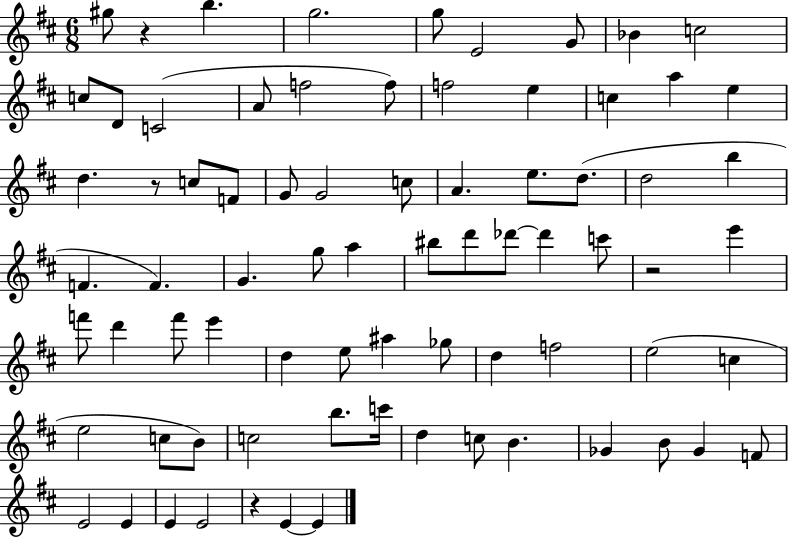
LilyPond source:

{
  \clef treble
  \numericTimeSignature
  \time 6/8
  \key d \major
  gis''8 r4 b''4. | g''2. | g''8 e'2 g'8 | bes'4 c''2 | \break c''8 d'8 c'2( | a'8 f''2 f''8) | f''2 e''4 | c''4 a''4 e''4 | \break d''4. r8 c''8 f'8 | g'8 g'2 c''8 | a'4. e''8. d''8.( | d''2 b''4 | \break f'4. f'4.) | g'4. g''8 a''4 | bis''8 d'''8 des'''8~ des'''4 c'''8 | r2 e'''4 | \break f'''8 d'''4 f'''8 e'''4 | d''4 e''8 ais''4 ges''8 | d''4 f''2 | e''2( c''4 | \break e''2 c''8 b'8) | c''2 b''8. c'''16 | d''4 c''8 b'4. | ges'4 b'8 ges'4 f'8 | \break e'2 e'4 | e'4 e'2 | r4 e'4~ e'4 | \bar "|."
}